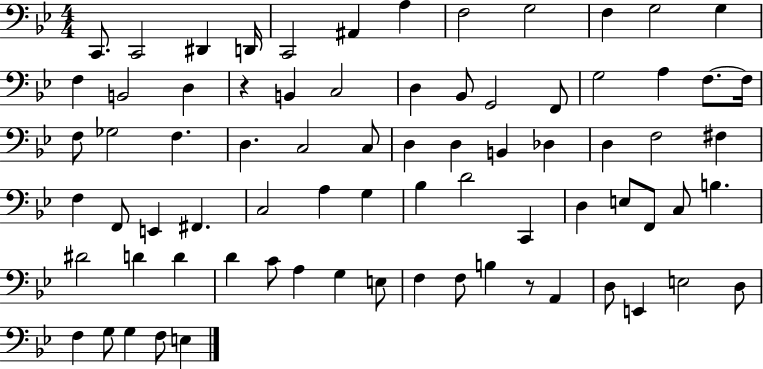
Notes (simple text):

C2/e. C2/h D#2/q D2/s C2/h A#2/q A3/q F3/h G3/h F3/q G3/h G3/q F3/q B2/h D3/q R/q B2/q C3/h D3/q Bb2/e G2/h F2/e G3/h A3/q F3/e. F3/s F3/e Gb3/h F3/q. D3/q. C3/h C3/e D3/q D3/q B2/q Db3/q D3/q F3/h F#3/q F3/q F2/e E2/q F#2/q. C3/h A3/q G3/q Bb3/q D4/h C2/q D3/q E3/e F2/e C3/e B3/q. D#4/h D4/q D4/q D4/q C4/e A3/q G3/q E3/e F3/q F3/e B3/q R/e A2/q D3/e E2/q E3/h D3/e F3/q G3/e G3/q F3/e E3/q